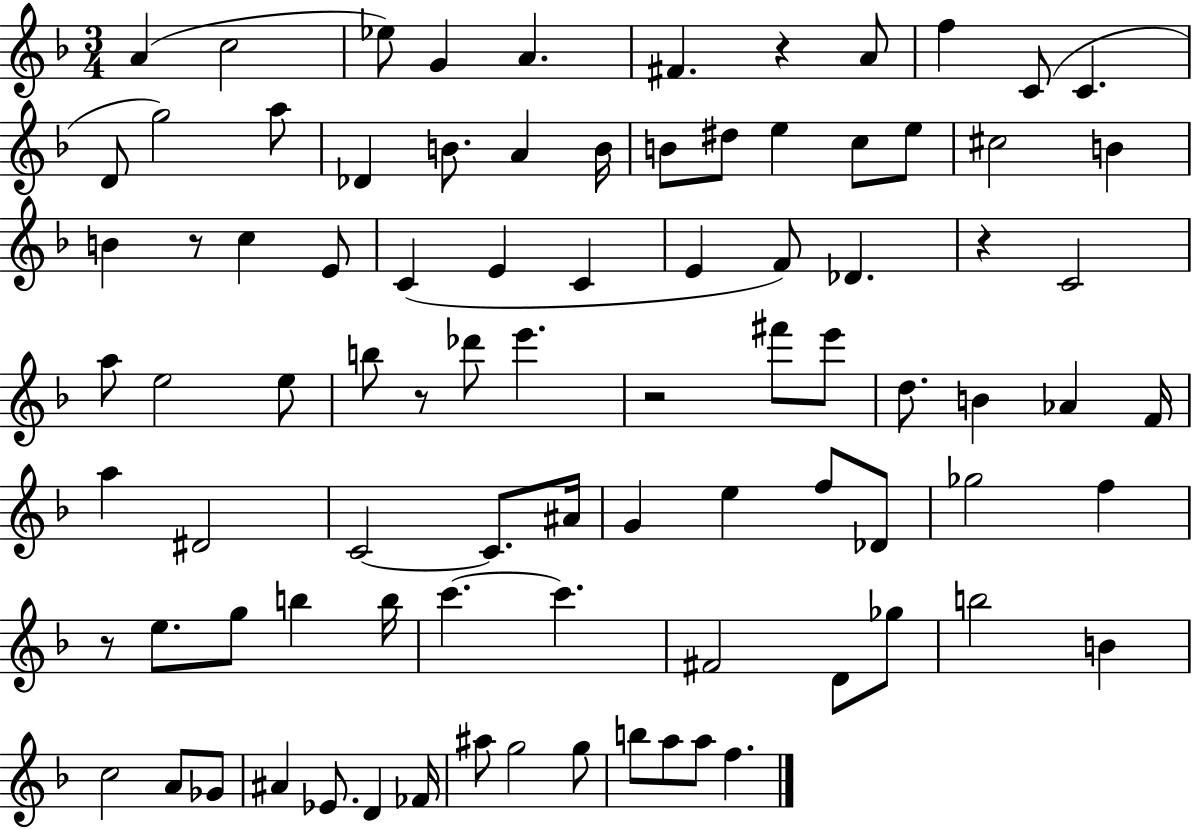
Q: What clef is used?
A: treble